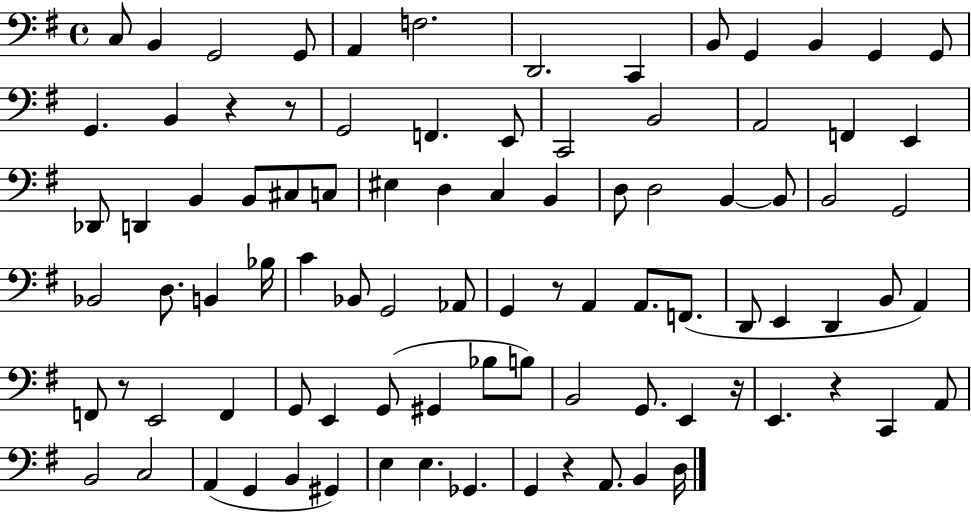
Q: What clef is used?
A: bass